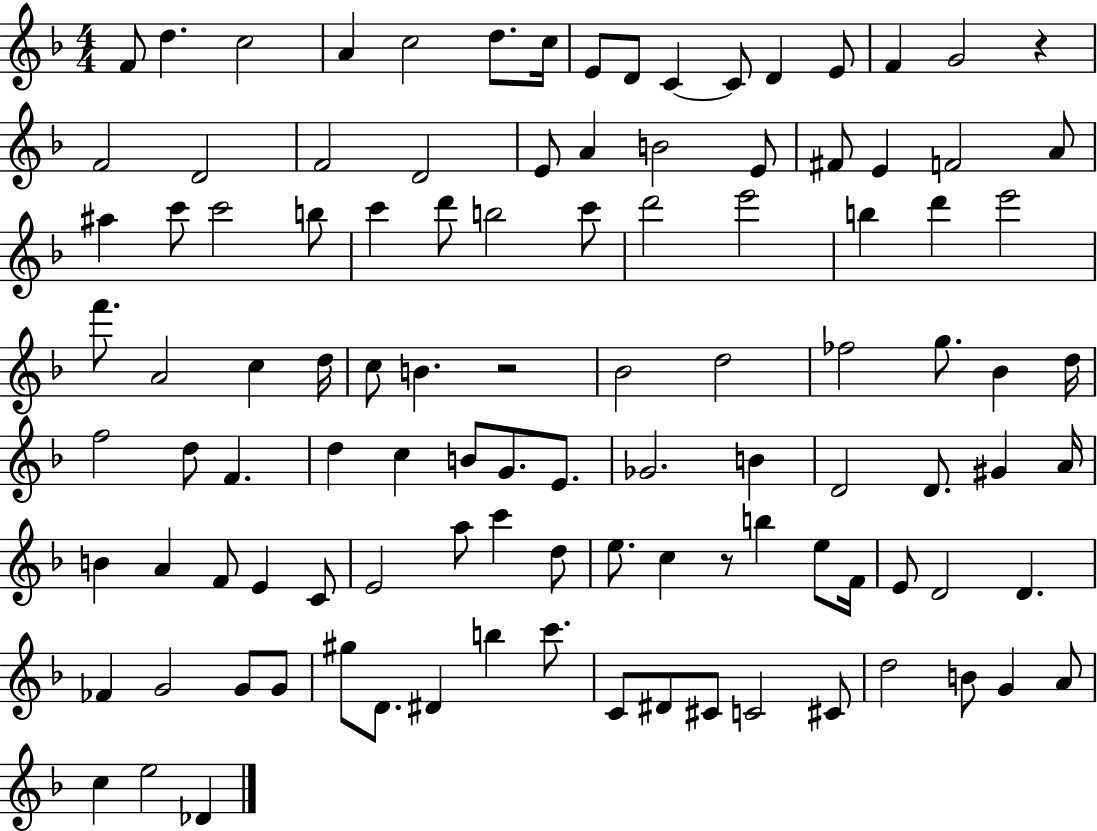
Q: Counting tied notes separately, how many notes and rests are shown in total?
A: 107